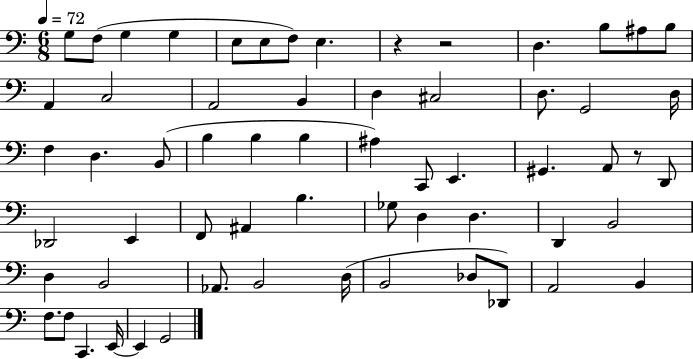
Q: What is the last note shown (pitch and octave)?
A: G2